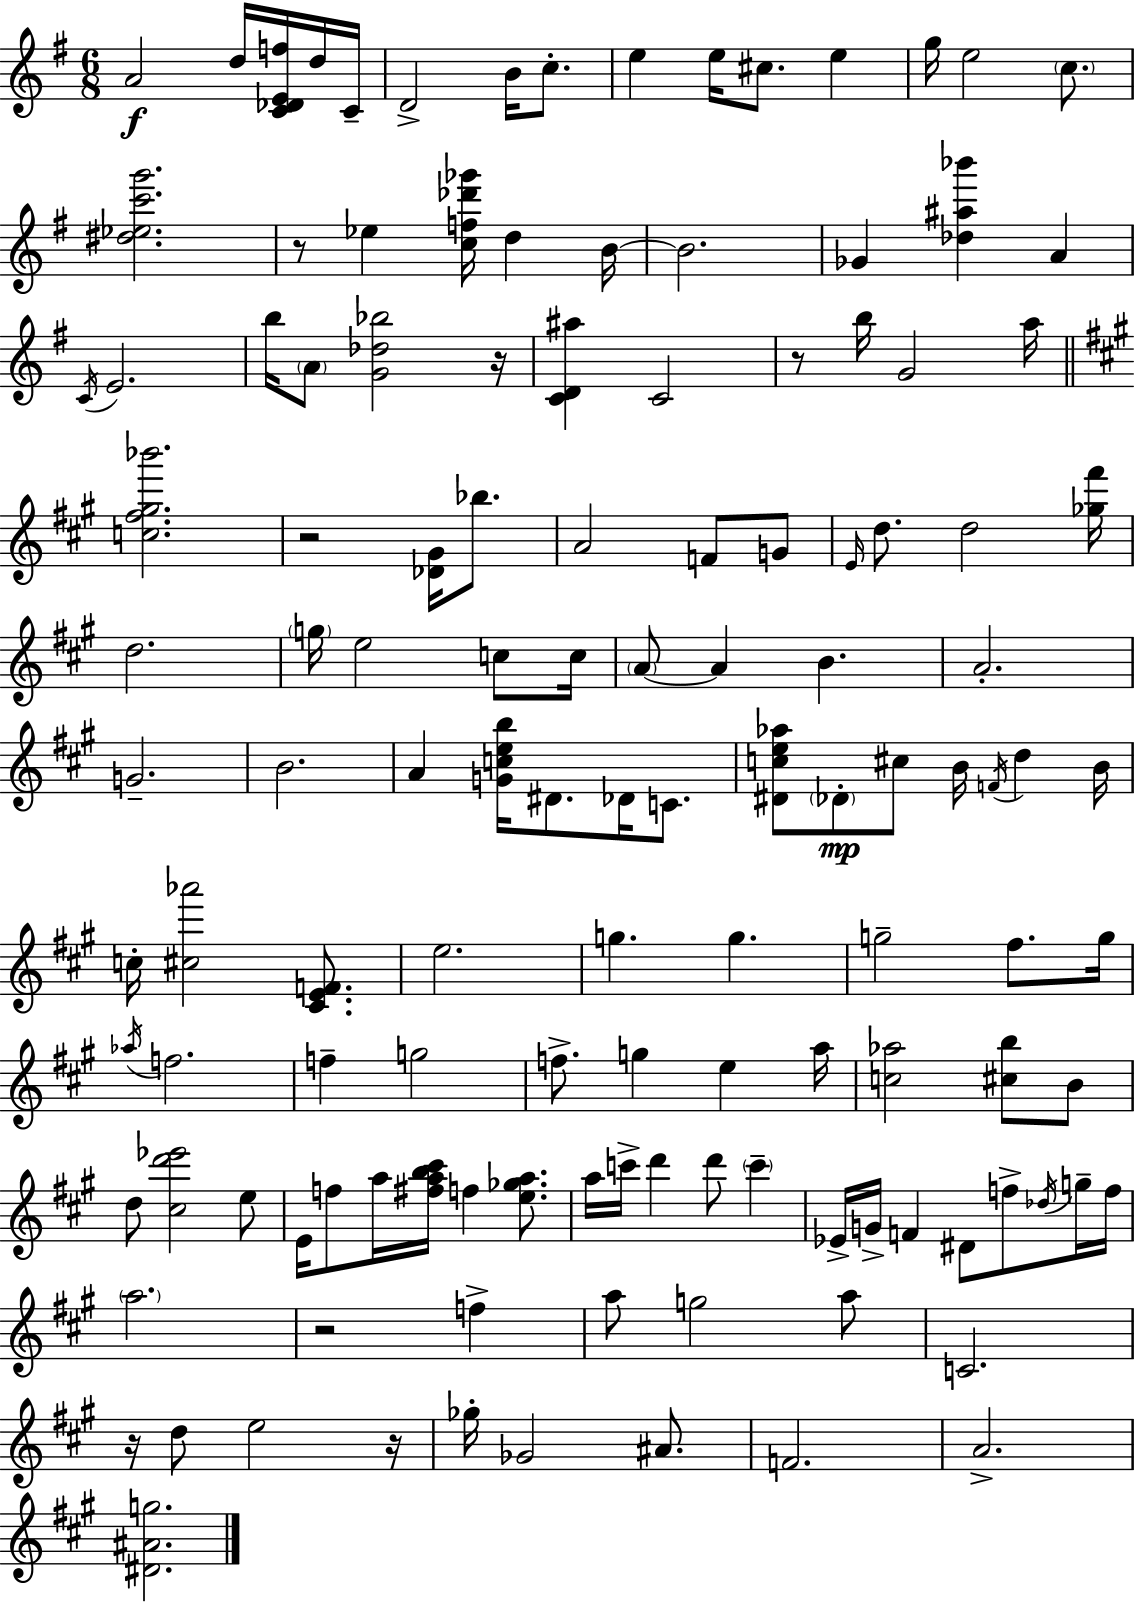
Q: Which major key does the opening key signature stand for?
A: G major